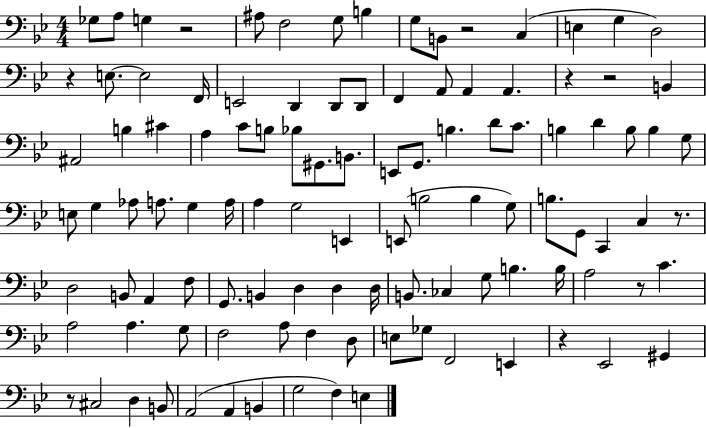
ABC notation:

X:1
T:
M:4/4
L:1/8
K:Bb clef=bass
_G, A, =G,2 z4 | ^A, F,4 G, =B,2 | G, =B,, z4 (C,2 | =E,2 G,2 D,4) |
z2 =E,3/2- =E,4 F,,/2 | =E,,4 D,,2 D,, D,, | F,,2 A,, A,,2 A,,3 | z2 z4 =B,,2 |
^A,,4 =B,2 ^C2 | A,2 C =B, _B, ^G,,3/2 =B,,3/2 | =E,, G,,3/2 =B,3 D C3/2 | =B,2 D2 =B, =B,2 G, |
=E, G,2 _A, =A,3/2 G,2 =A,/2 | A,2 G,4 =E,,2 | (=E,, =B,4 =B,2 G,) | =B,3/2 G,, C,,2 C,2 z3/2 |
D,4 =B,, A,,2 F, | G,,3/2 =B,,2 D,2 D,2 D,/2 | =B,,3/2 _C,2 G, =B,3 =B,/2 | A,4 z C3 |
A,4 A,3 G, | F,4 A, F,2 D, | =E, _G, F,,4 =E,,2 | z2 E,,4 ^G,,2 |
z ^C,4 D,2 =B,, | (A,,4 A,,2 =B,,2 | G,4 F,2) =E,2 |]